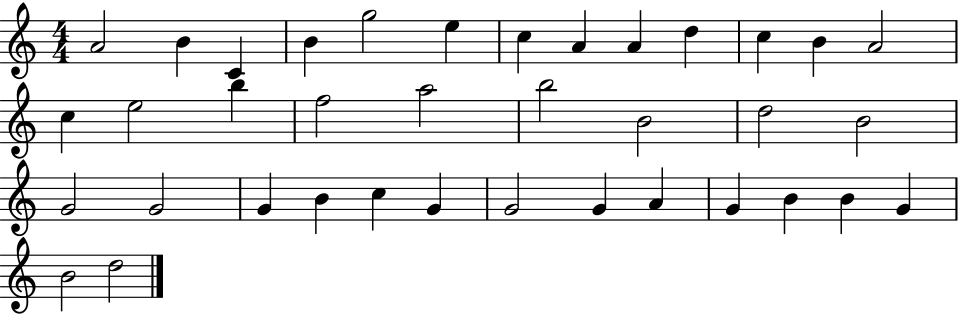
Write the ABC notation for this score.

X:1
T:
M:4/4
L:1/8
K:C
A4 B2 C2 | B2 g4 e2 | c2 A2 A2 d2 | c2 B2 A4 |
c2 e4 b2 | f4 a4 | b4 B4 | d4 B4 |
G4 G4 | G2 B2 c2 G2 | G4 G2 A2 | G2 B2 B2 G2 |
B4 d4 |]